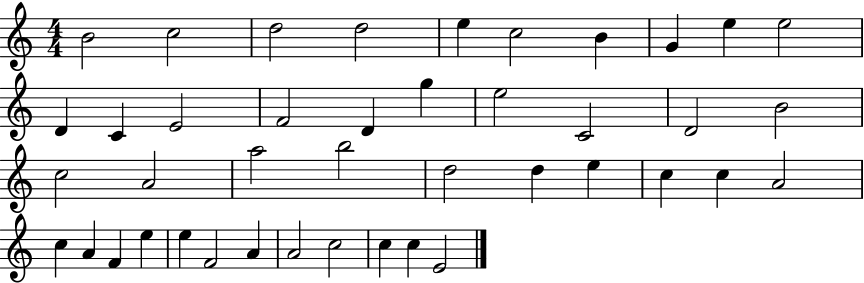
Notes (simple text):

B4/h C5/h D5/h D5/h E5/q C5/h B4/q G4/q E5/q E5/h D4/q C4/q E4/h F4/h D4/q G5/q E5/h C4/h D4/h B4/h C5/h A4/h A5/h B5/h D5/h D5/q E5/q C5/q C5/q A4/h C5/q A4/q F4/q E5/q E5/q F4/h A4/q A4/h C5/h C5/q C5/q E4/h